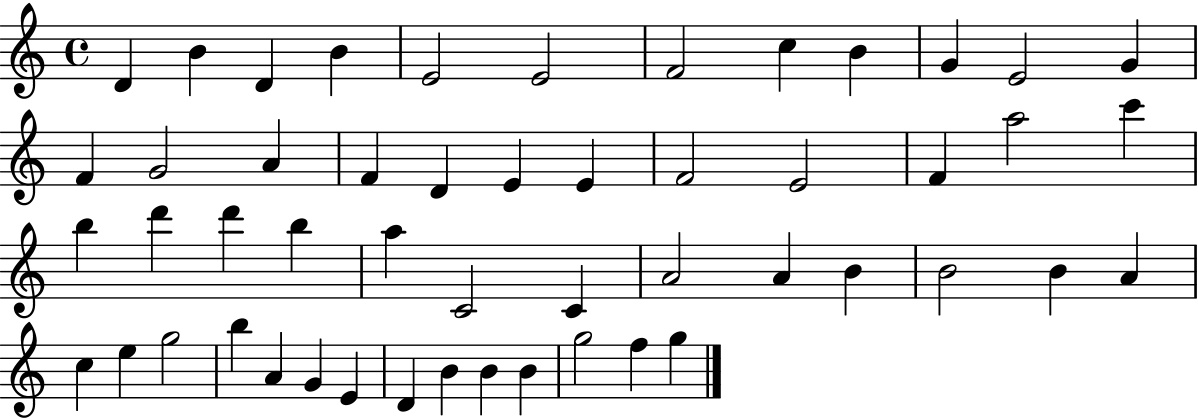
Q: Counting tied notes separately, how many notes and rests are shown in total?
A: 51